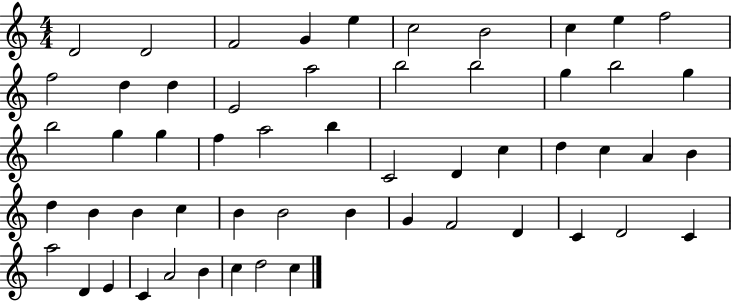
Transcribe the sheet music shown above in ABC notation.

X:1
T:
M:4/4
L:1/8
K:C
D4 D4 | F4 G2 e2 | c4 B4 | c2 e2 f4 |
f4 d2 d2 | E4 a4 | b4 b4 | g2 b4 g2 |
b4 g2 g2 | f2 a4 b2 | C4 D2 c2 | d2 c2 A2 B2 |
d2 B2 B2 c2 | B2 B4 B2 | G2 F4 D2 | C2 D4 C2 |
a4 D2 E2 | C2 A4 B2 | c2 d4 c2 |]